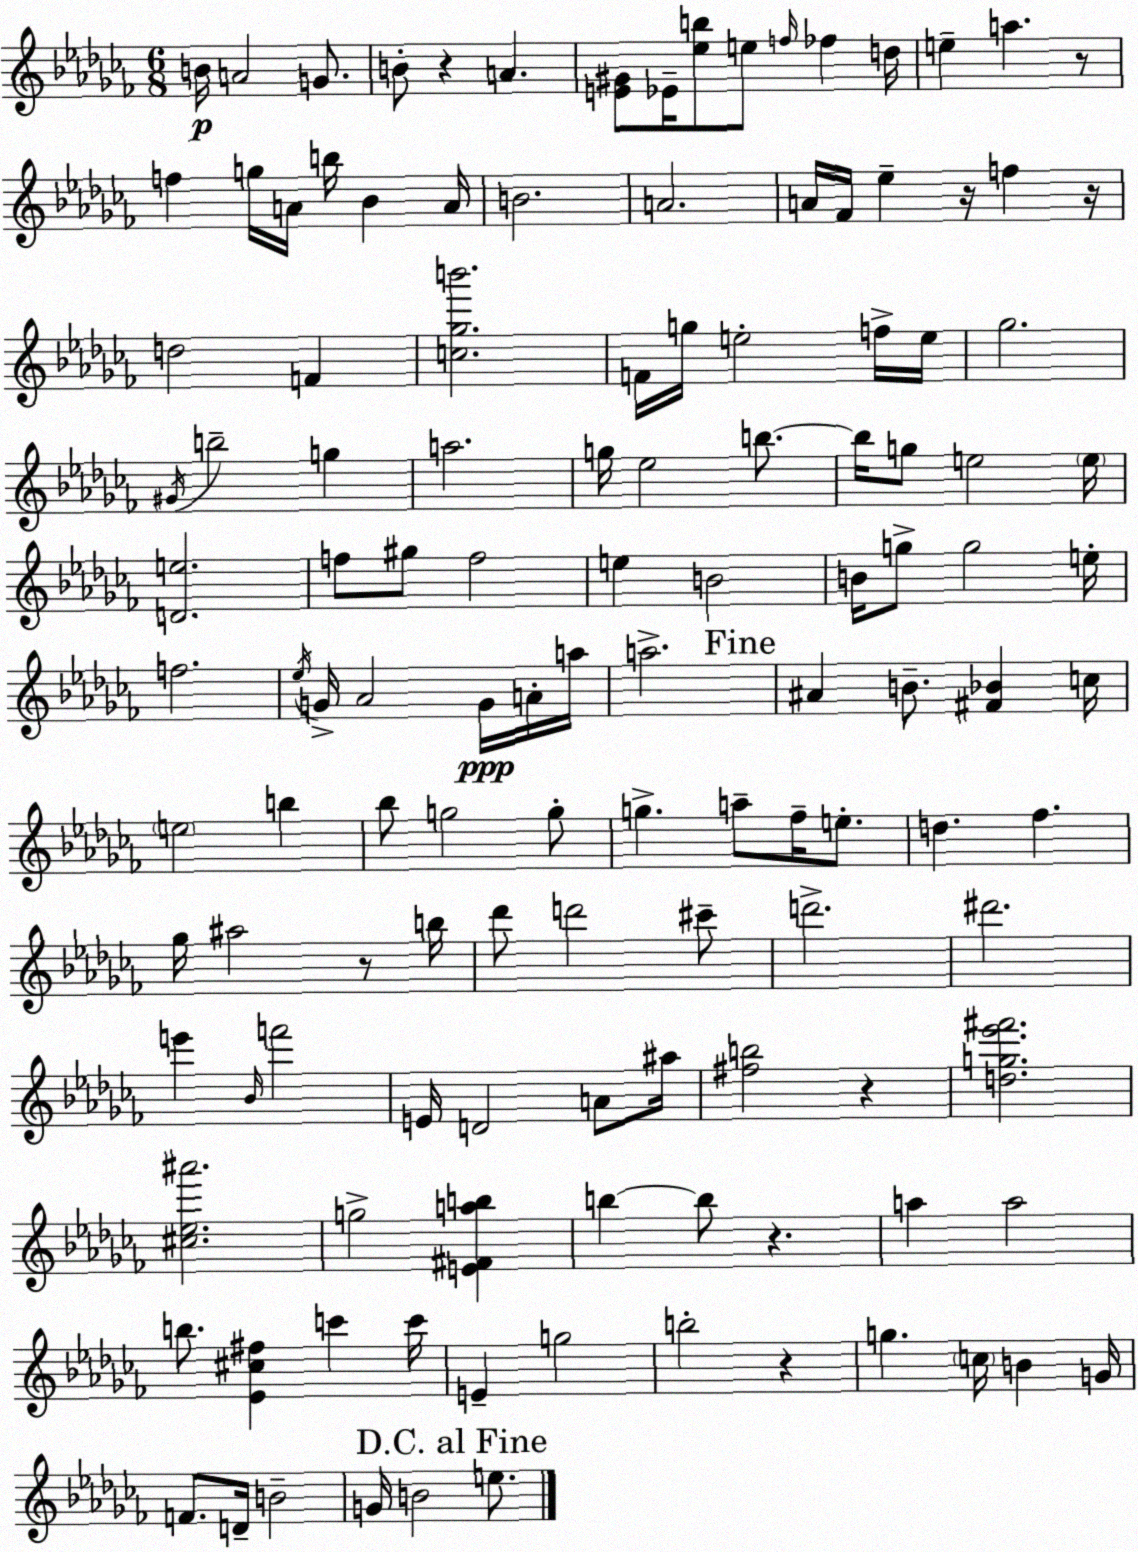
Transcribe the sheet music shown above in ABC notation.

X:1
T:
M:6/8
L:1/8
K:Abm
!p!=B/2 =A4 =G3/2 | .=B z2 =A3 | [=E^G] !tenuto!_E/2 [_e=b] =e {=f/2} _f2 =d/2 | !tenuto!=e2 =a3 z |
=f2 =g/2 =A/2 =b/2 _B2 =A/2 | =B6 | =A6 | =A/2 F/2 !tenuto!e2 z/2 =f2 z/2 |
=d4 =F2 | [=cg=b']6 | =F/2 =g/2 .=e4 !accent!=f/2 =e/2 | g6 |
{/^G/2} !tenuto!=b4 =g2 | =a6 | =g/2 e4 =b3/2- | =b/2 =g =e4 =e/2 |
[=D=e]6 | =f ^g =f4 | =e2 =B4 | =B/2 !accent!=g =g4 .=e/2 |
=f6 | {/e/2} !accent!=G/2 A4 !ppp!=G/2 .=A/2 =a/2 | !accent!=a6 "^Fine"| ^A2 !tenuto!=B3/2 [^F_B]2 =c/2 |
=e4 =b2 | b =g4 .=g | !accent!=g3 !tenuto!=a !tenuto!f/2 .=e3/2 | =d3 f3 |
g/2 ^a4 z =b/2 | d' =d'4 !tenuto!^c' | !accent!=d'6 | ^d'6 |
=e'2 {B/2} =f'4 | =E/2 =D4 =A ^a/2 | [^f=b]4 z2 | [=d=ge'^f']6 |
[^ce^a']6 | !accent!=g4 [=E^F=a=b]2 | =b2- =b z3 | =a2 =a4 |
=b3/2 [E^c^f]2 =c'2 =c'/2 | !tenuto!=E2 =g4 | .=b4 z2 | =g3 =c/2 =B2 =G/2 |
=F3/2 !tenuto!=D/2 !tenuto!=B4 | =G/2 =B4 =e3/2 "^D.C. al Fine"|]